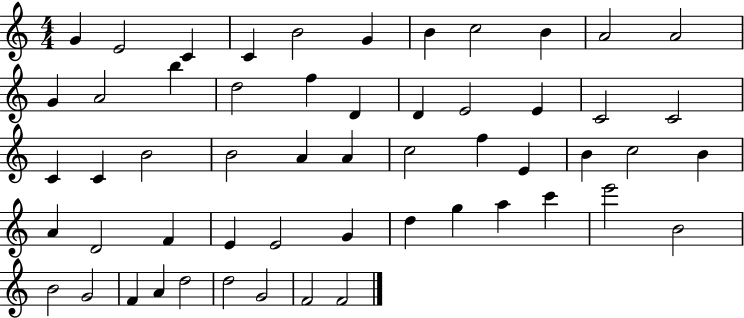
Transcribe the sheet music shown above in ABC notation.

X:1
T:
M:4/4
L:1/8
K:C
G2 E4 C2 | C2 B4 G2 | B2 c4 B2 | A4 A4 |
G2 A4 b2 | d4 f2 D2 | D2 E4 E2 | C4 C4 |
C2 C2 B4 | B4 A2 A2 | c4 f2 E2 | B2 c4 B2 |
A2 D4 F2 | E2 E4 G2 | d2 g2 a2 c'2 | e'4 B4 |
B4 G4 | F2 A2 d4 | d4 G4 | F4 F4 |]